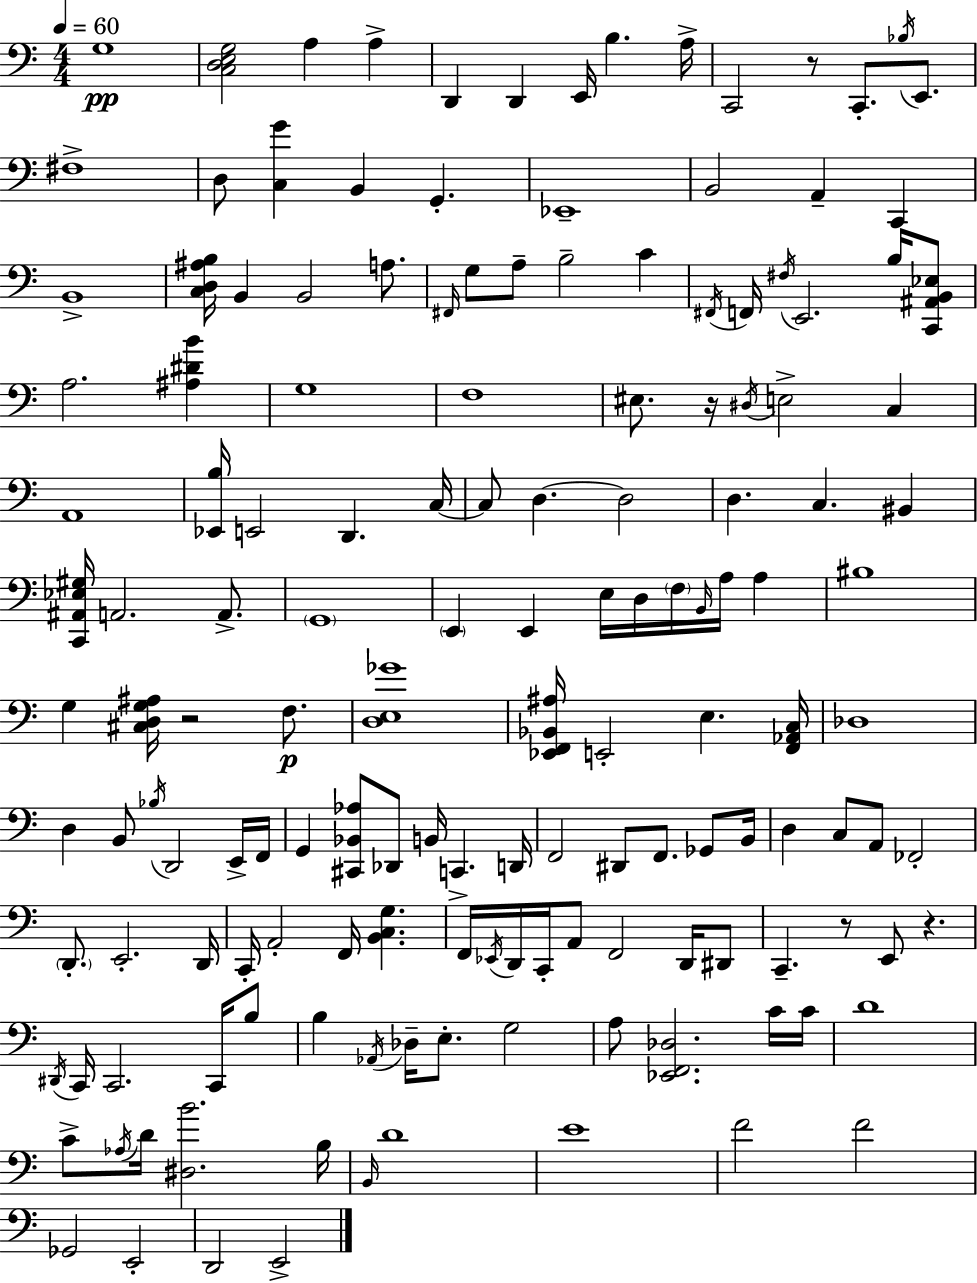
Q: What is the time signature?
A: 4/4